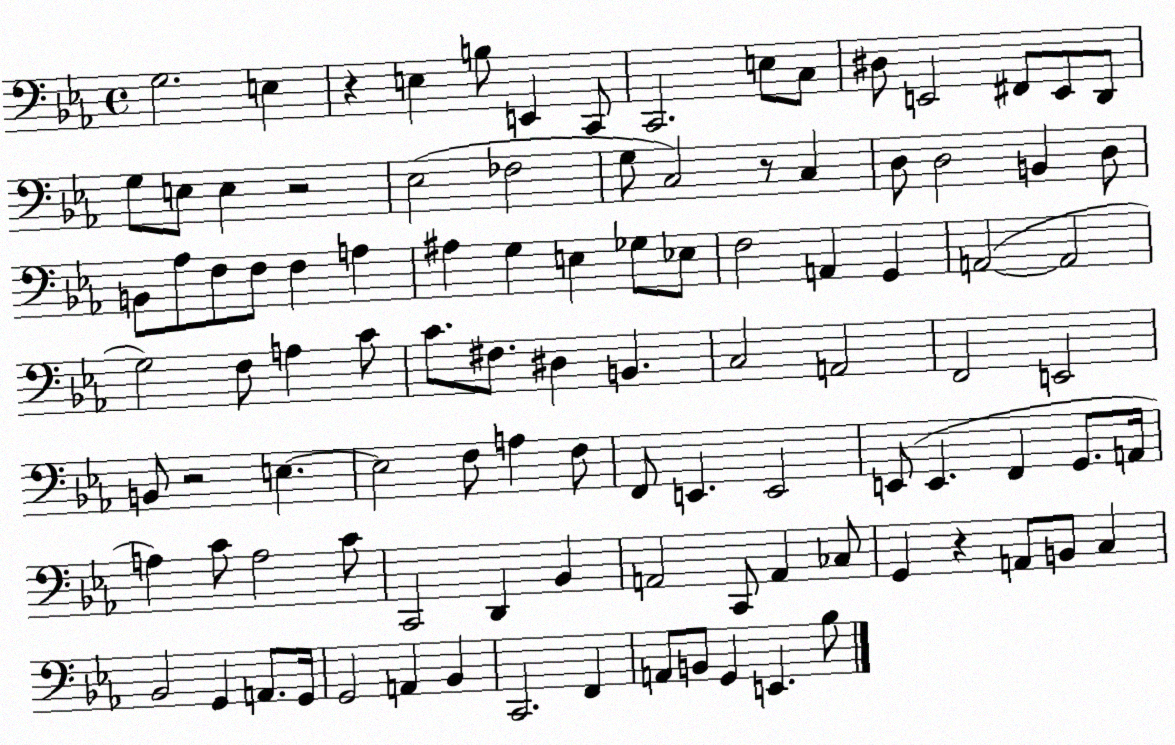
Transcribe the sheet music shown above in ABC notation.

X:1
T:
M:C
L:1/8
K:Eb clef=bass
G,6 =E,2 | z2 =E,2 =B, =E,,2 C,, | C,,6 =E, C, | ^D, =E,,4 ^F,, =E,, =D,, |
G, =E, =E,2 z4 | (E,4 _F,4 | G, C,4) z C,2 | D, D,4 =B,,2 D, |
=B,, A, F, F, F,2 =A,2 | ^A,2 G,2 =E,2 _G, _E, | F,4 =A,,2 G,,2 | (=A,,4- =A,,4 |
G,4) F, =A,2 C | C3/2 ^F,3/2 ^D,2 =B,,3 | C,4 =A,,4 | F,,4 =E,,4 |
=B,, z4 =E,3- | =E,4 F, =A,2 F, | F,, =E,,3 =E,,4 | (=E,, =E,,3 F,,2 G,,3/2 =A,,/2 |
=A,2) C =A,4 C | C,,4 D,,2 B,,2 | =A,,4 C,, =A,,2 _C, | G,,2 z2 =A,, =B,, C,2 |
B,,4 G,,2 =A,,3/2 G,,/2 | G,,4 =A,,2 B,,2 | C,,6 F,,2 | =A,, =B,, G,,2 =E,,3 _B, |]